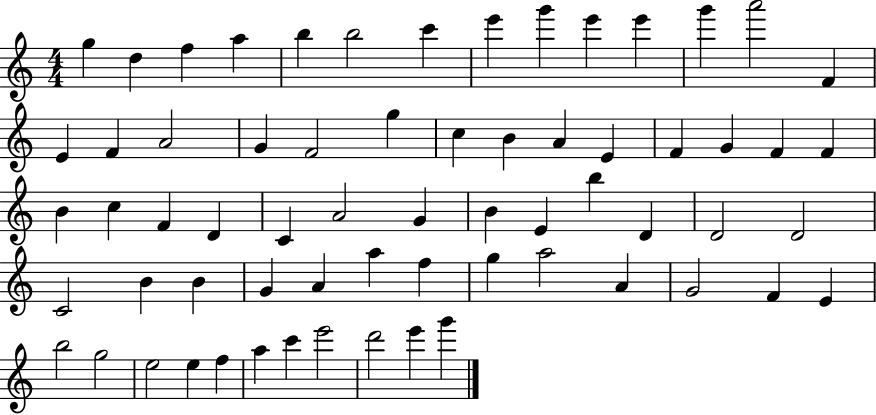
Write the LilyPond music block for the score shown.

{
  \clef treble
  \numericTimeSignature
  \time 4/4
  \key c \major
  g''4 d''4 f''4 a''4 | b''4 b''2 c'''4 | e'''4 g'''4 e'''4 e'''4 | g'''4 a'''2 f'4 | \break e'4 f'4 a'2 | g'4 f'2 g''4 | c''4 b'4 a'4 e'4 | f'4 g'4 f'4 f'4 | \break b'4 c''4 f'4 d'4 | c'4 a'2 g'4 | b'4 e'4 b''4 d'4 | d'2 d'2 | \break c'2 b'4 b'4 | g'4 a'4 a''4 f''4 | g''4 a''2 a'4 | g'2 f'4 e'4 | \break b''2 g''2 | e''2 e''4 f''4 | a''4 c'''4 e'''2 | d'''2 e'''4 g'''4 | \break \bar "|."
}